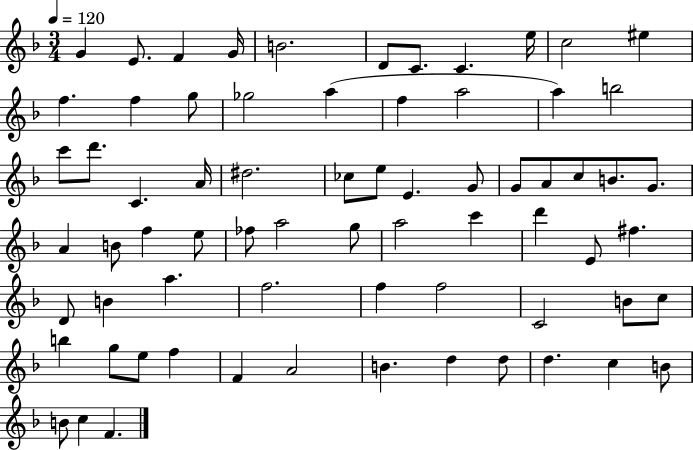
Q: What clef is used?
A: treble